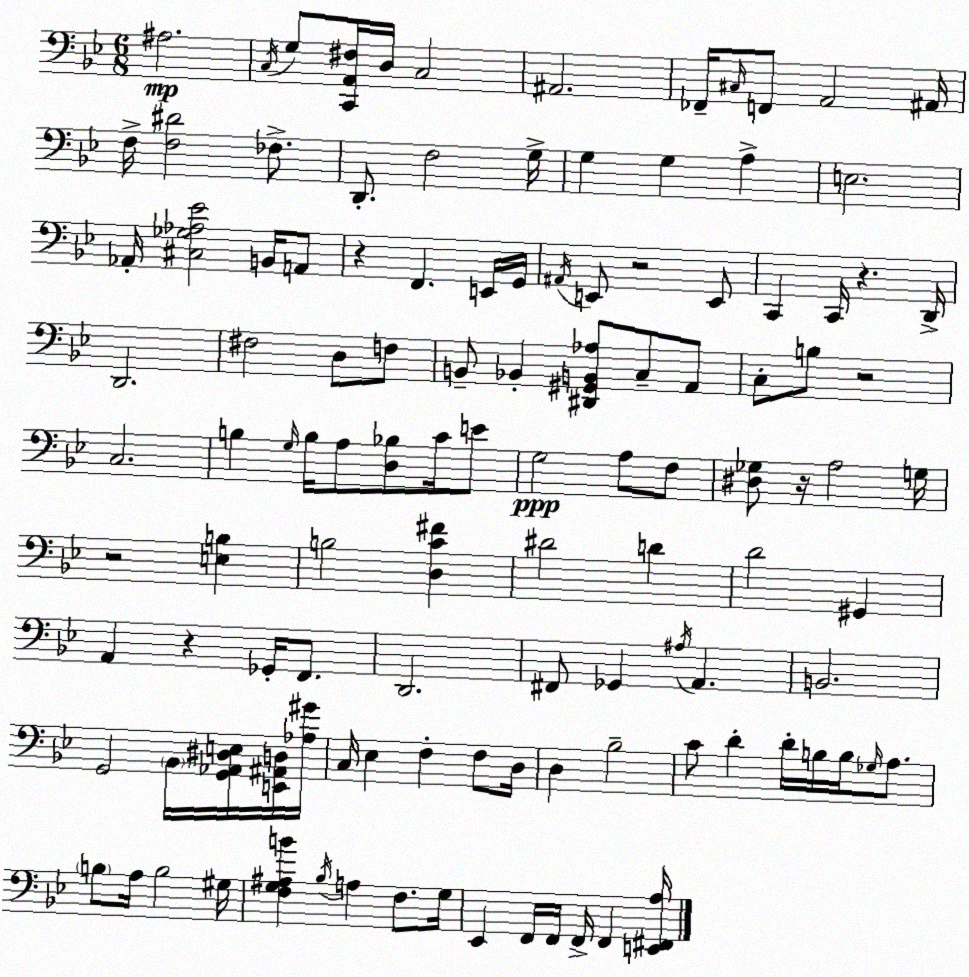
X:1
T:
M:6/8
L:1/8
K:Gm clef=bass
!mp!^A,6 | {/C,/2} G, [C,,A,,^F,]/2 D,/2 C,4 | ^A,,6 | !tenuto!_F,,/2 {^C,/2} =F,, A,,4 ^A,,/2 |
!accent!F,/2 [F,^D]4 !accent!_F,3/2 | .D,,3/2 F,4 !accent!G,/2 | G,2 G,2 !accent!A,2 | =E,6 |
._A,,/2 [^C,_G,_A,E]4 =B,,/2 =A,, | z2 F,,3 =E,,/2 G,,/2 | {/^A,,/2} =E,, z4 =E,, | C,,2 C,,/2 z3 !accent!D,,/2 |
D,,6 | ^F,4 D, =F, | !tenuto!=B,, ._B,,2 [^D,,^G,,=B,,_A,] !tenuto!C, =A,, | .C, =B, z4 |
C,6 | =B,2 {G,/2} =B,/2 A, [D,_B,] C/2 =E | !ppp!G,4 A, F, | [^D,_G,] z/2 A,4 =G,/2 |
z4 [=E,=B,]2 | =B,4 [D,C^F]2 | ^D4 =D2 | D4 ^G,,2 |
A,,2 z2 ._G,,/2 F,,3/2 | D,,6 | ^F,, _G,,2 {/^A,/2} =A,,3 | =B,,6 |
G,,4 B,,/2 [G,,_A,,^D,=E,]/2 [=E,,^A,,=D,]/2 [_A,^G]/2 | C,/2 E,2 .F,2 F, D,/2 | D,2 !tenuto!B,4 | C .D2 .D/2 =B,/2 =B,/2 {_G,/2} A,3/2 |
=B, A,/2 =B,4 ^G,/2 | [F,G,^A,=B]2 {/_B,/2} =A,2 F,3/2 G,/2 | E,,2 F,,/2 F,,/2 !accent!F,,/2 F,,2 [=E,,^F,,A,]/2 |]